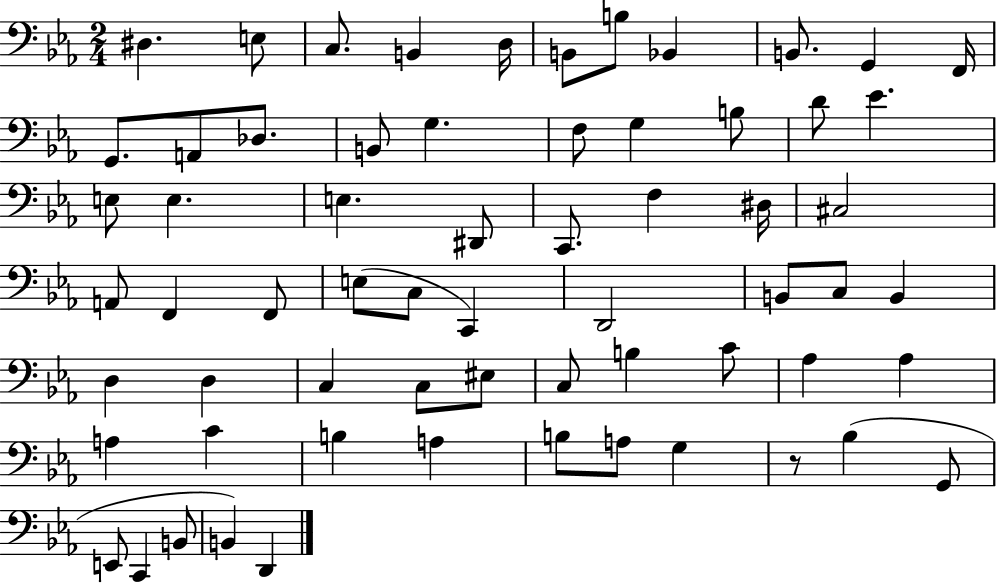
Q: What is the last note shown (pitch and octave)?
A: D2